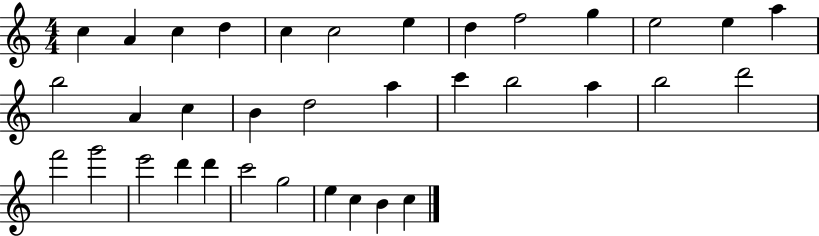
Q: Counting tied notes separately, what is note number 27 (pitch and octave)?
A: E6